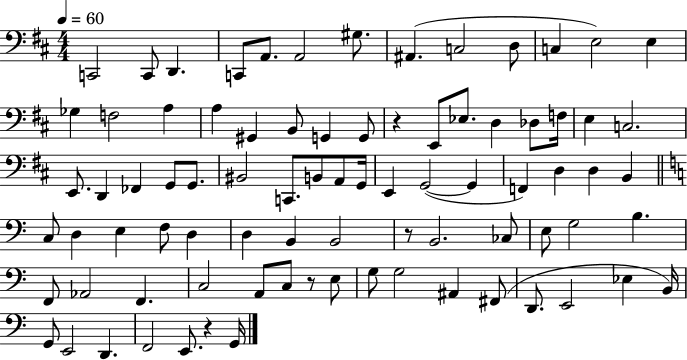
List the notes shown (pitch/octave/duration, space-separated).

C2/h C2/e D2/q. C2/e A2/e. A2/h G#3/e. A#2/q. C3/h D3/e C3/q E3/h E3/q Gb3/q F3/h A3/q A3/q G#2/q B2/e G2/q G2/e R/q E2/e Eb3/e. D3/q Db3/e F3/s E3/q C3/h. E2/e. D2/q Fb2/q G2/e G2/e. B#2/h C2/e. B2/e A2/e G2/s E2/q G2/h G2/q F2/q D3/q D3/q B2/q C3/e D3/q E3/q F3/e D3/q D3/q B2/q B2/h R/e B2/h. Cb3/e E3/e G3/h B3/q. F2/e Ab2/h F2/q. C3/h A2/e C3/e R/e E3/e G3/e G3/h A#2/q F#2/e D2/e. E2/h Eb3/q B2/s G2/e E2/h D2/q. F2/h E2/e. R/q G2/s